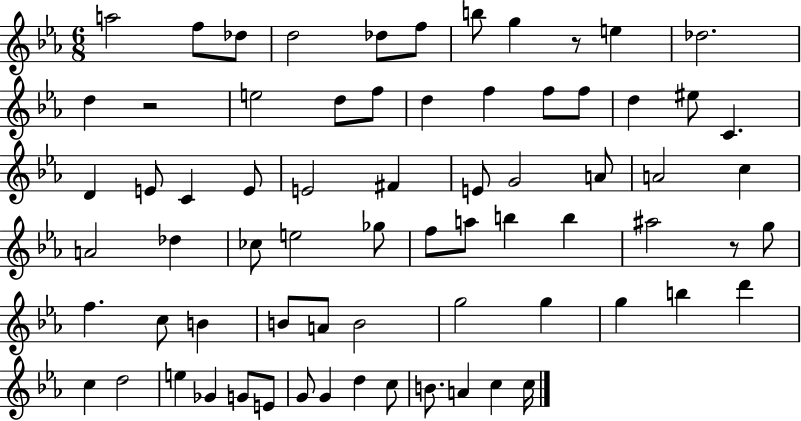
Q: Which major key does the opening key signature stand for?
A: Eb major